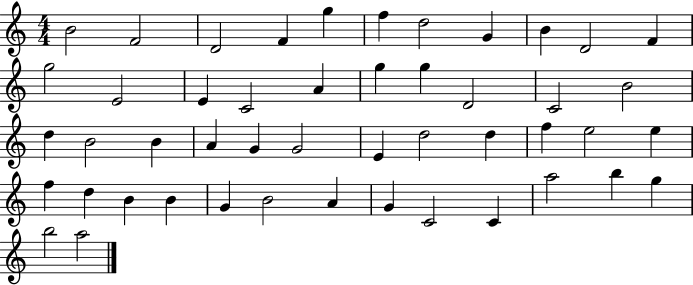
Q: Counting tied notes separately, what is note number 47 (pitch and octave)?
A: B5